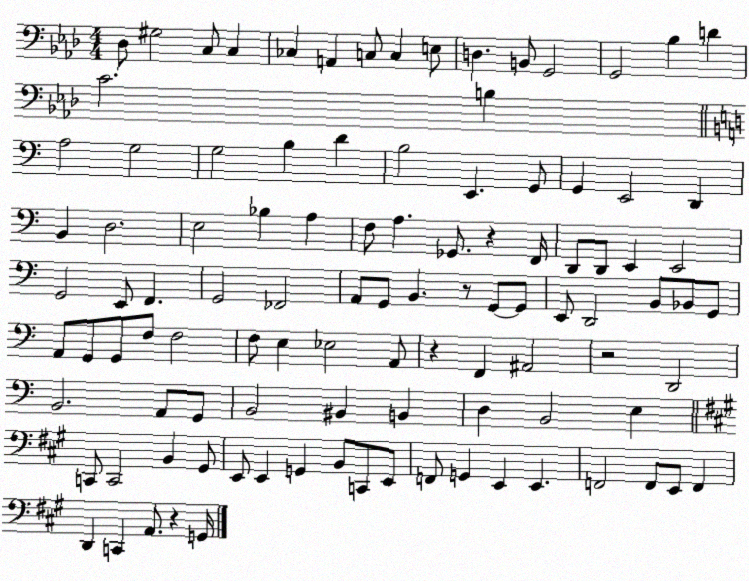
X:1
T:
M:4/4
L:1/8
K:Ab clef=bass
D, ^G,4 C, C,2 | _C,2 =A,,2 =C, =C,2 =E, | =D,3 =B,, G,,4 | G,,4 B,2 =D2 |
C6 =B,2 ||
K:C clef=bass
A,4 G,4 | G,4 B,2 D2 | B,4 E,,3 G,, | G,,2 E,,4 D,,2 |
B,,2 D,6 | E,4 _B,2 A,2 | F, A,3 _G,,3/2 z2 F,,/2 | D,, D,, E,,2 E,,4 |
G,,4 E,, F,,3 | G,,4 _F,,4 | A,, G,, B,,3 z G,,- G,, | E,, D,,4 B,, _B,, G,, |
A,, G,, G,, F, F,4 | F, E,2 _E,4 A,, | z2 F,,2 ^A,,4 | z4 D,,4 |
B,,6 A,, G,, | B,,4 ^B,,2 =B,,2 | D,2 B,,4 E,2 ||
K:A clef=bass
=C,, =C,,4 B,,2 G,, | E,, E,,2 =G,,2 B,, =C,, E,, | =F,, =G,,2 E,,2 E,,3 | =F,,4 =F,, E,, =F,,2 |
D,,2 =C,,2 A,,3/2 z2 =G,,/2 |]